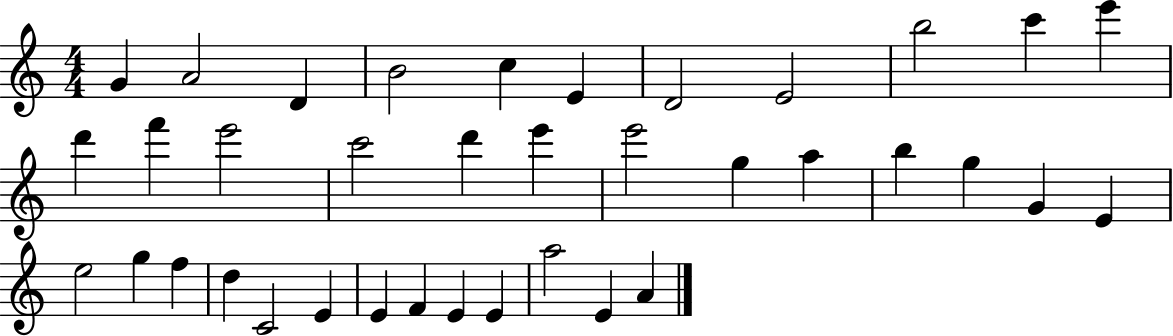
G4/q A4/h D4/q B4/h C5/q E4/q D4/h E4/h B5/h C6/q E6/q D6/q F6/q E6/h C6/h D6/q E6/q E6/h G5/q A5/q B5/q G5/q G4/q E4/q E5/h G5/q F5/q D5/q C4/h E4/q E4/q F4/q E4/q E4/q A5/h E4/q A4/q